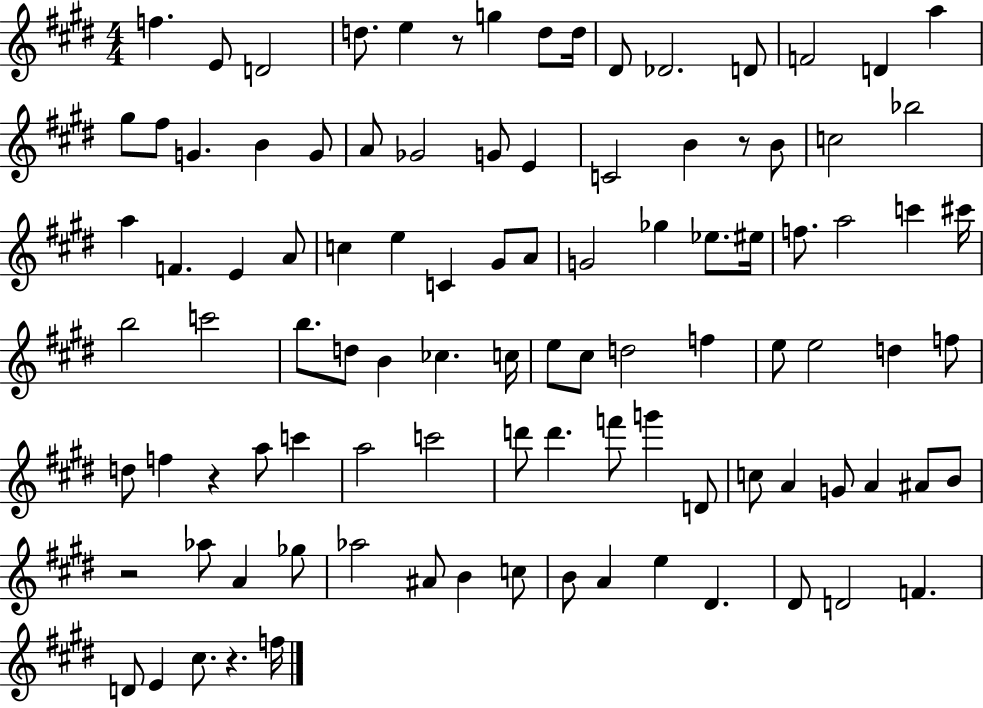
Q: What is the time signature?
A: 4/4